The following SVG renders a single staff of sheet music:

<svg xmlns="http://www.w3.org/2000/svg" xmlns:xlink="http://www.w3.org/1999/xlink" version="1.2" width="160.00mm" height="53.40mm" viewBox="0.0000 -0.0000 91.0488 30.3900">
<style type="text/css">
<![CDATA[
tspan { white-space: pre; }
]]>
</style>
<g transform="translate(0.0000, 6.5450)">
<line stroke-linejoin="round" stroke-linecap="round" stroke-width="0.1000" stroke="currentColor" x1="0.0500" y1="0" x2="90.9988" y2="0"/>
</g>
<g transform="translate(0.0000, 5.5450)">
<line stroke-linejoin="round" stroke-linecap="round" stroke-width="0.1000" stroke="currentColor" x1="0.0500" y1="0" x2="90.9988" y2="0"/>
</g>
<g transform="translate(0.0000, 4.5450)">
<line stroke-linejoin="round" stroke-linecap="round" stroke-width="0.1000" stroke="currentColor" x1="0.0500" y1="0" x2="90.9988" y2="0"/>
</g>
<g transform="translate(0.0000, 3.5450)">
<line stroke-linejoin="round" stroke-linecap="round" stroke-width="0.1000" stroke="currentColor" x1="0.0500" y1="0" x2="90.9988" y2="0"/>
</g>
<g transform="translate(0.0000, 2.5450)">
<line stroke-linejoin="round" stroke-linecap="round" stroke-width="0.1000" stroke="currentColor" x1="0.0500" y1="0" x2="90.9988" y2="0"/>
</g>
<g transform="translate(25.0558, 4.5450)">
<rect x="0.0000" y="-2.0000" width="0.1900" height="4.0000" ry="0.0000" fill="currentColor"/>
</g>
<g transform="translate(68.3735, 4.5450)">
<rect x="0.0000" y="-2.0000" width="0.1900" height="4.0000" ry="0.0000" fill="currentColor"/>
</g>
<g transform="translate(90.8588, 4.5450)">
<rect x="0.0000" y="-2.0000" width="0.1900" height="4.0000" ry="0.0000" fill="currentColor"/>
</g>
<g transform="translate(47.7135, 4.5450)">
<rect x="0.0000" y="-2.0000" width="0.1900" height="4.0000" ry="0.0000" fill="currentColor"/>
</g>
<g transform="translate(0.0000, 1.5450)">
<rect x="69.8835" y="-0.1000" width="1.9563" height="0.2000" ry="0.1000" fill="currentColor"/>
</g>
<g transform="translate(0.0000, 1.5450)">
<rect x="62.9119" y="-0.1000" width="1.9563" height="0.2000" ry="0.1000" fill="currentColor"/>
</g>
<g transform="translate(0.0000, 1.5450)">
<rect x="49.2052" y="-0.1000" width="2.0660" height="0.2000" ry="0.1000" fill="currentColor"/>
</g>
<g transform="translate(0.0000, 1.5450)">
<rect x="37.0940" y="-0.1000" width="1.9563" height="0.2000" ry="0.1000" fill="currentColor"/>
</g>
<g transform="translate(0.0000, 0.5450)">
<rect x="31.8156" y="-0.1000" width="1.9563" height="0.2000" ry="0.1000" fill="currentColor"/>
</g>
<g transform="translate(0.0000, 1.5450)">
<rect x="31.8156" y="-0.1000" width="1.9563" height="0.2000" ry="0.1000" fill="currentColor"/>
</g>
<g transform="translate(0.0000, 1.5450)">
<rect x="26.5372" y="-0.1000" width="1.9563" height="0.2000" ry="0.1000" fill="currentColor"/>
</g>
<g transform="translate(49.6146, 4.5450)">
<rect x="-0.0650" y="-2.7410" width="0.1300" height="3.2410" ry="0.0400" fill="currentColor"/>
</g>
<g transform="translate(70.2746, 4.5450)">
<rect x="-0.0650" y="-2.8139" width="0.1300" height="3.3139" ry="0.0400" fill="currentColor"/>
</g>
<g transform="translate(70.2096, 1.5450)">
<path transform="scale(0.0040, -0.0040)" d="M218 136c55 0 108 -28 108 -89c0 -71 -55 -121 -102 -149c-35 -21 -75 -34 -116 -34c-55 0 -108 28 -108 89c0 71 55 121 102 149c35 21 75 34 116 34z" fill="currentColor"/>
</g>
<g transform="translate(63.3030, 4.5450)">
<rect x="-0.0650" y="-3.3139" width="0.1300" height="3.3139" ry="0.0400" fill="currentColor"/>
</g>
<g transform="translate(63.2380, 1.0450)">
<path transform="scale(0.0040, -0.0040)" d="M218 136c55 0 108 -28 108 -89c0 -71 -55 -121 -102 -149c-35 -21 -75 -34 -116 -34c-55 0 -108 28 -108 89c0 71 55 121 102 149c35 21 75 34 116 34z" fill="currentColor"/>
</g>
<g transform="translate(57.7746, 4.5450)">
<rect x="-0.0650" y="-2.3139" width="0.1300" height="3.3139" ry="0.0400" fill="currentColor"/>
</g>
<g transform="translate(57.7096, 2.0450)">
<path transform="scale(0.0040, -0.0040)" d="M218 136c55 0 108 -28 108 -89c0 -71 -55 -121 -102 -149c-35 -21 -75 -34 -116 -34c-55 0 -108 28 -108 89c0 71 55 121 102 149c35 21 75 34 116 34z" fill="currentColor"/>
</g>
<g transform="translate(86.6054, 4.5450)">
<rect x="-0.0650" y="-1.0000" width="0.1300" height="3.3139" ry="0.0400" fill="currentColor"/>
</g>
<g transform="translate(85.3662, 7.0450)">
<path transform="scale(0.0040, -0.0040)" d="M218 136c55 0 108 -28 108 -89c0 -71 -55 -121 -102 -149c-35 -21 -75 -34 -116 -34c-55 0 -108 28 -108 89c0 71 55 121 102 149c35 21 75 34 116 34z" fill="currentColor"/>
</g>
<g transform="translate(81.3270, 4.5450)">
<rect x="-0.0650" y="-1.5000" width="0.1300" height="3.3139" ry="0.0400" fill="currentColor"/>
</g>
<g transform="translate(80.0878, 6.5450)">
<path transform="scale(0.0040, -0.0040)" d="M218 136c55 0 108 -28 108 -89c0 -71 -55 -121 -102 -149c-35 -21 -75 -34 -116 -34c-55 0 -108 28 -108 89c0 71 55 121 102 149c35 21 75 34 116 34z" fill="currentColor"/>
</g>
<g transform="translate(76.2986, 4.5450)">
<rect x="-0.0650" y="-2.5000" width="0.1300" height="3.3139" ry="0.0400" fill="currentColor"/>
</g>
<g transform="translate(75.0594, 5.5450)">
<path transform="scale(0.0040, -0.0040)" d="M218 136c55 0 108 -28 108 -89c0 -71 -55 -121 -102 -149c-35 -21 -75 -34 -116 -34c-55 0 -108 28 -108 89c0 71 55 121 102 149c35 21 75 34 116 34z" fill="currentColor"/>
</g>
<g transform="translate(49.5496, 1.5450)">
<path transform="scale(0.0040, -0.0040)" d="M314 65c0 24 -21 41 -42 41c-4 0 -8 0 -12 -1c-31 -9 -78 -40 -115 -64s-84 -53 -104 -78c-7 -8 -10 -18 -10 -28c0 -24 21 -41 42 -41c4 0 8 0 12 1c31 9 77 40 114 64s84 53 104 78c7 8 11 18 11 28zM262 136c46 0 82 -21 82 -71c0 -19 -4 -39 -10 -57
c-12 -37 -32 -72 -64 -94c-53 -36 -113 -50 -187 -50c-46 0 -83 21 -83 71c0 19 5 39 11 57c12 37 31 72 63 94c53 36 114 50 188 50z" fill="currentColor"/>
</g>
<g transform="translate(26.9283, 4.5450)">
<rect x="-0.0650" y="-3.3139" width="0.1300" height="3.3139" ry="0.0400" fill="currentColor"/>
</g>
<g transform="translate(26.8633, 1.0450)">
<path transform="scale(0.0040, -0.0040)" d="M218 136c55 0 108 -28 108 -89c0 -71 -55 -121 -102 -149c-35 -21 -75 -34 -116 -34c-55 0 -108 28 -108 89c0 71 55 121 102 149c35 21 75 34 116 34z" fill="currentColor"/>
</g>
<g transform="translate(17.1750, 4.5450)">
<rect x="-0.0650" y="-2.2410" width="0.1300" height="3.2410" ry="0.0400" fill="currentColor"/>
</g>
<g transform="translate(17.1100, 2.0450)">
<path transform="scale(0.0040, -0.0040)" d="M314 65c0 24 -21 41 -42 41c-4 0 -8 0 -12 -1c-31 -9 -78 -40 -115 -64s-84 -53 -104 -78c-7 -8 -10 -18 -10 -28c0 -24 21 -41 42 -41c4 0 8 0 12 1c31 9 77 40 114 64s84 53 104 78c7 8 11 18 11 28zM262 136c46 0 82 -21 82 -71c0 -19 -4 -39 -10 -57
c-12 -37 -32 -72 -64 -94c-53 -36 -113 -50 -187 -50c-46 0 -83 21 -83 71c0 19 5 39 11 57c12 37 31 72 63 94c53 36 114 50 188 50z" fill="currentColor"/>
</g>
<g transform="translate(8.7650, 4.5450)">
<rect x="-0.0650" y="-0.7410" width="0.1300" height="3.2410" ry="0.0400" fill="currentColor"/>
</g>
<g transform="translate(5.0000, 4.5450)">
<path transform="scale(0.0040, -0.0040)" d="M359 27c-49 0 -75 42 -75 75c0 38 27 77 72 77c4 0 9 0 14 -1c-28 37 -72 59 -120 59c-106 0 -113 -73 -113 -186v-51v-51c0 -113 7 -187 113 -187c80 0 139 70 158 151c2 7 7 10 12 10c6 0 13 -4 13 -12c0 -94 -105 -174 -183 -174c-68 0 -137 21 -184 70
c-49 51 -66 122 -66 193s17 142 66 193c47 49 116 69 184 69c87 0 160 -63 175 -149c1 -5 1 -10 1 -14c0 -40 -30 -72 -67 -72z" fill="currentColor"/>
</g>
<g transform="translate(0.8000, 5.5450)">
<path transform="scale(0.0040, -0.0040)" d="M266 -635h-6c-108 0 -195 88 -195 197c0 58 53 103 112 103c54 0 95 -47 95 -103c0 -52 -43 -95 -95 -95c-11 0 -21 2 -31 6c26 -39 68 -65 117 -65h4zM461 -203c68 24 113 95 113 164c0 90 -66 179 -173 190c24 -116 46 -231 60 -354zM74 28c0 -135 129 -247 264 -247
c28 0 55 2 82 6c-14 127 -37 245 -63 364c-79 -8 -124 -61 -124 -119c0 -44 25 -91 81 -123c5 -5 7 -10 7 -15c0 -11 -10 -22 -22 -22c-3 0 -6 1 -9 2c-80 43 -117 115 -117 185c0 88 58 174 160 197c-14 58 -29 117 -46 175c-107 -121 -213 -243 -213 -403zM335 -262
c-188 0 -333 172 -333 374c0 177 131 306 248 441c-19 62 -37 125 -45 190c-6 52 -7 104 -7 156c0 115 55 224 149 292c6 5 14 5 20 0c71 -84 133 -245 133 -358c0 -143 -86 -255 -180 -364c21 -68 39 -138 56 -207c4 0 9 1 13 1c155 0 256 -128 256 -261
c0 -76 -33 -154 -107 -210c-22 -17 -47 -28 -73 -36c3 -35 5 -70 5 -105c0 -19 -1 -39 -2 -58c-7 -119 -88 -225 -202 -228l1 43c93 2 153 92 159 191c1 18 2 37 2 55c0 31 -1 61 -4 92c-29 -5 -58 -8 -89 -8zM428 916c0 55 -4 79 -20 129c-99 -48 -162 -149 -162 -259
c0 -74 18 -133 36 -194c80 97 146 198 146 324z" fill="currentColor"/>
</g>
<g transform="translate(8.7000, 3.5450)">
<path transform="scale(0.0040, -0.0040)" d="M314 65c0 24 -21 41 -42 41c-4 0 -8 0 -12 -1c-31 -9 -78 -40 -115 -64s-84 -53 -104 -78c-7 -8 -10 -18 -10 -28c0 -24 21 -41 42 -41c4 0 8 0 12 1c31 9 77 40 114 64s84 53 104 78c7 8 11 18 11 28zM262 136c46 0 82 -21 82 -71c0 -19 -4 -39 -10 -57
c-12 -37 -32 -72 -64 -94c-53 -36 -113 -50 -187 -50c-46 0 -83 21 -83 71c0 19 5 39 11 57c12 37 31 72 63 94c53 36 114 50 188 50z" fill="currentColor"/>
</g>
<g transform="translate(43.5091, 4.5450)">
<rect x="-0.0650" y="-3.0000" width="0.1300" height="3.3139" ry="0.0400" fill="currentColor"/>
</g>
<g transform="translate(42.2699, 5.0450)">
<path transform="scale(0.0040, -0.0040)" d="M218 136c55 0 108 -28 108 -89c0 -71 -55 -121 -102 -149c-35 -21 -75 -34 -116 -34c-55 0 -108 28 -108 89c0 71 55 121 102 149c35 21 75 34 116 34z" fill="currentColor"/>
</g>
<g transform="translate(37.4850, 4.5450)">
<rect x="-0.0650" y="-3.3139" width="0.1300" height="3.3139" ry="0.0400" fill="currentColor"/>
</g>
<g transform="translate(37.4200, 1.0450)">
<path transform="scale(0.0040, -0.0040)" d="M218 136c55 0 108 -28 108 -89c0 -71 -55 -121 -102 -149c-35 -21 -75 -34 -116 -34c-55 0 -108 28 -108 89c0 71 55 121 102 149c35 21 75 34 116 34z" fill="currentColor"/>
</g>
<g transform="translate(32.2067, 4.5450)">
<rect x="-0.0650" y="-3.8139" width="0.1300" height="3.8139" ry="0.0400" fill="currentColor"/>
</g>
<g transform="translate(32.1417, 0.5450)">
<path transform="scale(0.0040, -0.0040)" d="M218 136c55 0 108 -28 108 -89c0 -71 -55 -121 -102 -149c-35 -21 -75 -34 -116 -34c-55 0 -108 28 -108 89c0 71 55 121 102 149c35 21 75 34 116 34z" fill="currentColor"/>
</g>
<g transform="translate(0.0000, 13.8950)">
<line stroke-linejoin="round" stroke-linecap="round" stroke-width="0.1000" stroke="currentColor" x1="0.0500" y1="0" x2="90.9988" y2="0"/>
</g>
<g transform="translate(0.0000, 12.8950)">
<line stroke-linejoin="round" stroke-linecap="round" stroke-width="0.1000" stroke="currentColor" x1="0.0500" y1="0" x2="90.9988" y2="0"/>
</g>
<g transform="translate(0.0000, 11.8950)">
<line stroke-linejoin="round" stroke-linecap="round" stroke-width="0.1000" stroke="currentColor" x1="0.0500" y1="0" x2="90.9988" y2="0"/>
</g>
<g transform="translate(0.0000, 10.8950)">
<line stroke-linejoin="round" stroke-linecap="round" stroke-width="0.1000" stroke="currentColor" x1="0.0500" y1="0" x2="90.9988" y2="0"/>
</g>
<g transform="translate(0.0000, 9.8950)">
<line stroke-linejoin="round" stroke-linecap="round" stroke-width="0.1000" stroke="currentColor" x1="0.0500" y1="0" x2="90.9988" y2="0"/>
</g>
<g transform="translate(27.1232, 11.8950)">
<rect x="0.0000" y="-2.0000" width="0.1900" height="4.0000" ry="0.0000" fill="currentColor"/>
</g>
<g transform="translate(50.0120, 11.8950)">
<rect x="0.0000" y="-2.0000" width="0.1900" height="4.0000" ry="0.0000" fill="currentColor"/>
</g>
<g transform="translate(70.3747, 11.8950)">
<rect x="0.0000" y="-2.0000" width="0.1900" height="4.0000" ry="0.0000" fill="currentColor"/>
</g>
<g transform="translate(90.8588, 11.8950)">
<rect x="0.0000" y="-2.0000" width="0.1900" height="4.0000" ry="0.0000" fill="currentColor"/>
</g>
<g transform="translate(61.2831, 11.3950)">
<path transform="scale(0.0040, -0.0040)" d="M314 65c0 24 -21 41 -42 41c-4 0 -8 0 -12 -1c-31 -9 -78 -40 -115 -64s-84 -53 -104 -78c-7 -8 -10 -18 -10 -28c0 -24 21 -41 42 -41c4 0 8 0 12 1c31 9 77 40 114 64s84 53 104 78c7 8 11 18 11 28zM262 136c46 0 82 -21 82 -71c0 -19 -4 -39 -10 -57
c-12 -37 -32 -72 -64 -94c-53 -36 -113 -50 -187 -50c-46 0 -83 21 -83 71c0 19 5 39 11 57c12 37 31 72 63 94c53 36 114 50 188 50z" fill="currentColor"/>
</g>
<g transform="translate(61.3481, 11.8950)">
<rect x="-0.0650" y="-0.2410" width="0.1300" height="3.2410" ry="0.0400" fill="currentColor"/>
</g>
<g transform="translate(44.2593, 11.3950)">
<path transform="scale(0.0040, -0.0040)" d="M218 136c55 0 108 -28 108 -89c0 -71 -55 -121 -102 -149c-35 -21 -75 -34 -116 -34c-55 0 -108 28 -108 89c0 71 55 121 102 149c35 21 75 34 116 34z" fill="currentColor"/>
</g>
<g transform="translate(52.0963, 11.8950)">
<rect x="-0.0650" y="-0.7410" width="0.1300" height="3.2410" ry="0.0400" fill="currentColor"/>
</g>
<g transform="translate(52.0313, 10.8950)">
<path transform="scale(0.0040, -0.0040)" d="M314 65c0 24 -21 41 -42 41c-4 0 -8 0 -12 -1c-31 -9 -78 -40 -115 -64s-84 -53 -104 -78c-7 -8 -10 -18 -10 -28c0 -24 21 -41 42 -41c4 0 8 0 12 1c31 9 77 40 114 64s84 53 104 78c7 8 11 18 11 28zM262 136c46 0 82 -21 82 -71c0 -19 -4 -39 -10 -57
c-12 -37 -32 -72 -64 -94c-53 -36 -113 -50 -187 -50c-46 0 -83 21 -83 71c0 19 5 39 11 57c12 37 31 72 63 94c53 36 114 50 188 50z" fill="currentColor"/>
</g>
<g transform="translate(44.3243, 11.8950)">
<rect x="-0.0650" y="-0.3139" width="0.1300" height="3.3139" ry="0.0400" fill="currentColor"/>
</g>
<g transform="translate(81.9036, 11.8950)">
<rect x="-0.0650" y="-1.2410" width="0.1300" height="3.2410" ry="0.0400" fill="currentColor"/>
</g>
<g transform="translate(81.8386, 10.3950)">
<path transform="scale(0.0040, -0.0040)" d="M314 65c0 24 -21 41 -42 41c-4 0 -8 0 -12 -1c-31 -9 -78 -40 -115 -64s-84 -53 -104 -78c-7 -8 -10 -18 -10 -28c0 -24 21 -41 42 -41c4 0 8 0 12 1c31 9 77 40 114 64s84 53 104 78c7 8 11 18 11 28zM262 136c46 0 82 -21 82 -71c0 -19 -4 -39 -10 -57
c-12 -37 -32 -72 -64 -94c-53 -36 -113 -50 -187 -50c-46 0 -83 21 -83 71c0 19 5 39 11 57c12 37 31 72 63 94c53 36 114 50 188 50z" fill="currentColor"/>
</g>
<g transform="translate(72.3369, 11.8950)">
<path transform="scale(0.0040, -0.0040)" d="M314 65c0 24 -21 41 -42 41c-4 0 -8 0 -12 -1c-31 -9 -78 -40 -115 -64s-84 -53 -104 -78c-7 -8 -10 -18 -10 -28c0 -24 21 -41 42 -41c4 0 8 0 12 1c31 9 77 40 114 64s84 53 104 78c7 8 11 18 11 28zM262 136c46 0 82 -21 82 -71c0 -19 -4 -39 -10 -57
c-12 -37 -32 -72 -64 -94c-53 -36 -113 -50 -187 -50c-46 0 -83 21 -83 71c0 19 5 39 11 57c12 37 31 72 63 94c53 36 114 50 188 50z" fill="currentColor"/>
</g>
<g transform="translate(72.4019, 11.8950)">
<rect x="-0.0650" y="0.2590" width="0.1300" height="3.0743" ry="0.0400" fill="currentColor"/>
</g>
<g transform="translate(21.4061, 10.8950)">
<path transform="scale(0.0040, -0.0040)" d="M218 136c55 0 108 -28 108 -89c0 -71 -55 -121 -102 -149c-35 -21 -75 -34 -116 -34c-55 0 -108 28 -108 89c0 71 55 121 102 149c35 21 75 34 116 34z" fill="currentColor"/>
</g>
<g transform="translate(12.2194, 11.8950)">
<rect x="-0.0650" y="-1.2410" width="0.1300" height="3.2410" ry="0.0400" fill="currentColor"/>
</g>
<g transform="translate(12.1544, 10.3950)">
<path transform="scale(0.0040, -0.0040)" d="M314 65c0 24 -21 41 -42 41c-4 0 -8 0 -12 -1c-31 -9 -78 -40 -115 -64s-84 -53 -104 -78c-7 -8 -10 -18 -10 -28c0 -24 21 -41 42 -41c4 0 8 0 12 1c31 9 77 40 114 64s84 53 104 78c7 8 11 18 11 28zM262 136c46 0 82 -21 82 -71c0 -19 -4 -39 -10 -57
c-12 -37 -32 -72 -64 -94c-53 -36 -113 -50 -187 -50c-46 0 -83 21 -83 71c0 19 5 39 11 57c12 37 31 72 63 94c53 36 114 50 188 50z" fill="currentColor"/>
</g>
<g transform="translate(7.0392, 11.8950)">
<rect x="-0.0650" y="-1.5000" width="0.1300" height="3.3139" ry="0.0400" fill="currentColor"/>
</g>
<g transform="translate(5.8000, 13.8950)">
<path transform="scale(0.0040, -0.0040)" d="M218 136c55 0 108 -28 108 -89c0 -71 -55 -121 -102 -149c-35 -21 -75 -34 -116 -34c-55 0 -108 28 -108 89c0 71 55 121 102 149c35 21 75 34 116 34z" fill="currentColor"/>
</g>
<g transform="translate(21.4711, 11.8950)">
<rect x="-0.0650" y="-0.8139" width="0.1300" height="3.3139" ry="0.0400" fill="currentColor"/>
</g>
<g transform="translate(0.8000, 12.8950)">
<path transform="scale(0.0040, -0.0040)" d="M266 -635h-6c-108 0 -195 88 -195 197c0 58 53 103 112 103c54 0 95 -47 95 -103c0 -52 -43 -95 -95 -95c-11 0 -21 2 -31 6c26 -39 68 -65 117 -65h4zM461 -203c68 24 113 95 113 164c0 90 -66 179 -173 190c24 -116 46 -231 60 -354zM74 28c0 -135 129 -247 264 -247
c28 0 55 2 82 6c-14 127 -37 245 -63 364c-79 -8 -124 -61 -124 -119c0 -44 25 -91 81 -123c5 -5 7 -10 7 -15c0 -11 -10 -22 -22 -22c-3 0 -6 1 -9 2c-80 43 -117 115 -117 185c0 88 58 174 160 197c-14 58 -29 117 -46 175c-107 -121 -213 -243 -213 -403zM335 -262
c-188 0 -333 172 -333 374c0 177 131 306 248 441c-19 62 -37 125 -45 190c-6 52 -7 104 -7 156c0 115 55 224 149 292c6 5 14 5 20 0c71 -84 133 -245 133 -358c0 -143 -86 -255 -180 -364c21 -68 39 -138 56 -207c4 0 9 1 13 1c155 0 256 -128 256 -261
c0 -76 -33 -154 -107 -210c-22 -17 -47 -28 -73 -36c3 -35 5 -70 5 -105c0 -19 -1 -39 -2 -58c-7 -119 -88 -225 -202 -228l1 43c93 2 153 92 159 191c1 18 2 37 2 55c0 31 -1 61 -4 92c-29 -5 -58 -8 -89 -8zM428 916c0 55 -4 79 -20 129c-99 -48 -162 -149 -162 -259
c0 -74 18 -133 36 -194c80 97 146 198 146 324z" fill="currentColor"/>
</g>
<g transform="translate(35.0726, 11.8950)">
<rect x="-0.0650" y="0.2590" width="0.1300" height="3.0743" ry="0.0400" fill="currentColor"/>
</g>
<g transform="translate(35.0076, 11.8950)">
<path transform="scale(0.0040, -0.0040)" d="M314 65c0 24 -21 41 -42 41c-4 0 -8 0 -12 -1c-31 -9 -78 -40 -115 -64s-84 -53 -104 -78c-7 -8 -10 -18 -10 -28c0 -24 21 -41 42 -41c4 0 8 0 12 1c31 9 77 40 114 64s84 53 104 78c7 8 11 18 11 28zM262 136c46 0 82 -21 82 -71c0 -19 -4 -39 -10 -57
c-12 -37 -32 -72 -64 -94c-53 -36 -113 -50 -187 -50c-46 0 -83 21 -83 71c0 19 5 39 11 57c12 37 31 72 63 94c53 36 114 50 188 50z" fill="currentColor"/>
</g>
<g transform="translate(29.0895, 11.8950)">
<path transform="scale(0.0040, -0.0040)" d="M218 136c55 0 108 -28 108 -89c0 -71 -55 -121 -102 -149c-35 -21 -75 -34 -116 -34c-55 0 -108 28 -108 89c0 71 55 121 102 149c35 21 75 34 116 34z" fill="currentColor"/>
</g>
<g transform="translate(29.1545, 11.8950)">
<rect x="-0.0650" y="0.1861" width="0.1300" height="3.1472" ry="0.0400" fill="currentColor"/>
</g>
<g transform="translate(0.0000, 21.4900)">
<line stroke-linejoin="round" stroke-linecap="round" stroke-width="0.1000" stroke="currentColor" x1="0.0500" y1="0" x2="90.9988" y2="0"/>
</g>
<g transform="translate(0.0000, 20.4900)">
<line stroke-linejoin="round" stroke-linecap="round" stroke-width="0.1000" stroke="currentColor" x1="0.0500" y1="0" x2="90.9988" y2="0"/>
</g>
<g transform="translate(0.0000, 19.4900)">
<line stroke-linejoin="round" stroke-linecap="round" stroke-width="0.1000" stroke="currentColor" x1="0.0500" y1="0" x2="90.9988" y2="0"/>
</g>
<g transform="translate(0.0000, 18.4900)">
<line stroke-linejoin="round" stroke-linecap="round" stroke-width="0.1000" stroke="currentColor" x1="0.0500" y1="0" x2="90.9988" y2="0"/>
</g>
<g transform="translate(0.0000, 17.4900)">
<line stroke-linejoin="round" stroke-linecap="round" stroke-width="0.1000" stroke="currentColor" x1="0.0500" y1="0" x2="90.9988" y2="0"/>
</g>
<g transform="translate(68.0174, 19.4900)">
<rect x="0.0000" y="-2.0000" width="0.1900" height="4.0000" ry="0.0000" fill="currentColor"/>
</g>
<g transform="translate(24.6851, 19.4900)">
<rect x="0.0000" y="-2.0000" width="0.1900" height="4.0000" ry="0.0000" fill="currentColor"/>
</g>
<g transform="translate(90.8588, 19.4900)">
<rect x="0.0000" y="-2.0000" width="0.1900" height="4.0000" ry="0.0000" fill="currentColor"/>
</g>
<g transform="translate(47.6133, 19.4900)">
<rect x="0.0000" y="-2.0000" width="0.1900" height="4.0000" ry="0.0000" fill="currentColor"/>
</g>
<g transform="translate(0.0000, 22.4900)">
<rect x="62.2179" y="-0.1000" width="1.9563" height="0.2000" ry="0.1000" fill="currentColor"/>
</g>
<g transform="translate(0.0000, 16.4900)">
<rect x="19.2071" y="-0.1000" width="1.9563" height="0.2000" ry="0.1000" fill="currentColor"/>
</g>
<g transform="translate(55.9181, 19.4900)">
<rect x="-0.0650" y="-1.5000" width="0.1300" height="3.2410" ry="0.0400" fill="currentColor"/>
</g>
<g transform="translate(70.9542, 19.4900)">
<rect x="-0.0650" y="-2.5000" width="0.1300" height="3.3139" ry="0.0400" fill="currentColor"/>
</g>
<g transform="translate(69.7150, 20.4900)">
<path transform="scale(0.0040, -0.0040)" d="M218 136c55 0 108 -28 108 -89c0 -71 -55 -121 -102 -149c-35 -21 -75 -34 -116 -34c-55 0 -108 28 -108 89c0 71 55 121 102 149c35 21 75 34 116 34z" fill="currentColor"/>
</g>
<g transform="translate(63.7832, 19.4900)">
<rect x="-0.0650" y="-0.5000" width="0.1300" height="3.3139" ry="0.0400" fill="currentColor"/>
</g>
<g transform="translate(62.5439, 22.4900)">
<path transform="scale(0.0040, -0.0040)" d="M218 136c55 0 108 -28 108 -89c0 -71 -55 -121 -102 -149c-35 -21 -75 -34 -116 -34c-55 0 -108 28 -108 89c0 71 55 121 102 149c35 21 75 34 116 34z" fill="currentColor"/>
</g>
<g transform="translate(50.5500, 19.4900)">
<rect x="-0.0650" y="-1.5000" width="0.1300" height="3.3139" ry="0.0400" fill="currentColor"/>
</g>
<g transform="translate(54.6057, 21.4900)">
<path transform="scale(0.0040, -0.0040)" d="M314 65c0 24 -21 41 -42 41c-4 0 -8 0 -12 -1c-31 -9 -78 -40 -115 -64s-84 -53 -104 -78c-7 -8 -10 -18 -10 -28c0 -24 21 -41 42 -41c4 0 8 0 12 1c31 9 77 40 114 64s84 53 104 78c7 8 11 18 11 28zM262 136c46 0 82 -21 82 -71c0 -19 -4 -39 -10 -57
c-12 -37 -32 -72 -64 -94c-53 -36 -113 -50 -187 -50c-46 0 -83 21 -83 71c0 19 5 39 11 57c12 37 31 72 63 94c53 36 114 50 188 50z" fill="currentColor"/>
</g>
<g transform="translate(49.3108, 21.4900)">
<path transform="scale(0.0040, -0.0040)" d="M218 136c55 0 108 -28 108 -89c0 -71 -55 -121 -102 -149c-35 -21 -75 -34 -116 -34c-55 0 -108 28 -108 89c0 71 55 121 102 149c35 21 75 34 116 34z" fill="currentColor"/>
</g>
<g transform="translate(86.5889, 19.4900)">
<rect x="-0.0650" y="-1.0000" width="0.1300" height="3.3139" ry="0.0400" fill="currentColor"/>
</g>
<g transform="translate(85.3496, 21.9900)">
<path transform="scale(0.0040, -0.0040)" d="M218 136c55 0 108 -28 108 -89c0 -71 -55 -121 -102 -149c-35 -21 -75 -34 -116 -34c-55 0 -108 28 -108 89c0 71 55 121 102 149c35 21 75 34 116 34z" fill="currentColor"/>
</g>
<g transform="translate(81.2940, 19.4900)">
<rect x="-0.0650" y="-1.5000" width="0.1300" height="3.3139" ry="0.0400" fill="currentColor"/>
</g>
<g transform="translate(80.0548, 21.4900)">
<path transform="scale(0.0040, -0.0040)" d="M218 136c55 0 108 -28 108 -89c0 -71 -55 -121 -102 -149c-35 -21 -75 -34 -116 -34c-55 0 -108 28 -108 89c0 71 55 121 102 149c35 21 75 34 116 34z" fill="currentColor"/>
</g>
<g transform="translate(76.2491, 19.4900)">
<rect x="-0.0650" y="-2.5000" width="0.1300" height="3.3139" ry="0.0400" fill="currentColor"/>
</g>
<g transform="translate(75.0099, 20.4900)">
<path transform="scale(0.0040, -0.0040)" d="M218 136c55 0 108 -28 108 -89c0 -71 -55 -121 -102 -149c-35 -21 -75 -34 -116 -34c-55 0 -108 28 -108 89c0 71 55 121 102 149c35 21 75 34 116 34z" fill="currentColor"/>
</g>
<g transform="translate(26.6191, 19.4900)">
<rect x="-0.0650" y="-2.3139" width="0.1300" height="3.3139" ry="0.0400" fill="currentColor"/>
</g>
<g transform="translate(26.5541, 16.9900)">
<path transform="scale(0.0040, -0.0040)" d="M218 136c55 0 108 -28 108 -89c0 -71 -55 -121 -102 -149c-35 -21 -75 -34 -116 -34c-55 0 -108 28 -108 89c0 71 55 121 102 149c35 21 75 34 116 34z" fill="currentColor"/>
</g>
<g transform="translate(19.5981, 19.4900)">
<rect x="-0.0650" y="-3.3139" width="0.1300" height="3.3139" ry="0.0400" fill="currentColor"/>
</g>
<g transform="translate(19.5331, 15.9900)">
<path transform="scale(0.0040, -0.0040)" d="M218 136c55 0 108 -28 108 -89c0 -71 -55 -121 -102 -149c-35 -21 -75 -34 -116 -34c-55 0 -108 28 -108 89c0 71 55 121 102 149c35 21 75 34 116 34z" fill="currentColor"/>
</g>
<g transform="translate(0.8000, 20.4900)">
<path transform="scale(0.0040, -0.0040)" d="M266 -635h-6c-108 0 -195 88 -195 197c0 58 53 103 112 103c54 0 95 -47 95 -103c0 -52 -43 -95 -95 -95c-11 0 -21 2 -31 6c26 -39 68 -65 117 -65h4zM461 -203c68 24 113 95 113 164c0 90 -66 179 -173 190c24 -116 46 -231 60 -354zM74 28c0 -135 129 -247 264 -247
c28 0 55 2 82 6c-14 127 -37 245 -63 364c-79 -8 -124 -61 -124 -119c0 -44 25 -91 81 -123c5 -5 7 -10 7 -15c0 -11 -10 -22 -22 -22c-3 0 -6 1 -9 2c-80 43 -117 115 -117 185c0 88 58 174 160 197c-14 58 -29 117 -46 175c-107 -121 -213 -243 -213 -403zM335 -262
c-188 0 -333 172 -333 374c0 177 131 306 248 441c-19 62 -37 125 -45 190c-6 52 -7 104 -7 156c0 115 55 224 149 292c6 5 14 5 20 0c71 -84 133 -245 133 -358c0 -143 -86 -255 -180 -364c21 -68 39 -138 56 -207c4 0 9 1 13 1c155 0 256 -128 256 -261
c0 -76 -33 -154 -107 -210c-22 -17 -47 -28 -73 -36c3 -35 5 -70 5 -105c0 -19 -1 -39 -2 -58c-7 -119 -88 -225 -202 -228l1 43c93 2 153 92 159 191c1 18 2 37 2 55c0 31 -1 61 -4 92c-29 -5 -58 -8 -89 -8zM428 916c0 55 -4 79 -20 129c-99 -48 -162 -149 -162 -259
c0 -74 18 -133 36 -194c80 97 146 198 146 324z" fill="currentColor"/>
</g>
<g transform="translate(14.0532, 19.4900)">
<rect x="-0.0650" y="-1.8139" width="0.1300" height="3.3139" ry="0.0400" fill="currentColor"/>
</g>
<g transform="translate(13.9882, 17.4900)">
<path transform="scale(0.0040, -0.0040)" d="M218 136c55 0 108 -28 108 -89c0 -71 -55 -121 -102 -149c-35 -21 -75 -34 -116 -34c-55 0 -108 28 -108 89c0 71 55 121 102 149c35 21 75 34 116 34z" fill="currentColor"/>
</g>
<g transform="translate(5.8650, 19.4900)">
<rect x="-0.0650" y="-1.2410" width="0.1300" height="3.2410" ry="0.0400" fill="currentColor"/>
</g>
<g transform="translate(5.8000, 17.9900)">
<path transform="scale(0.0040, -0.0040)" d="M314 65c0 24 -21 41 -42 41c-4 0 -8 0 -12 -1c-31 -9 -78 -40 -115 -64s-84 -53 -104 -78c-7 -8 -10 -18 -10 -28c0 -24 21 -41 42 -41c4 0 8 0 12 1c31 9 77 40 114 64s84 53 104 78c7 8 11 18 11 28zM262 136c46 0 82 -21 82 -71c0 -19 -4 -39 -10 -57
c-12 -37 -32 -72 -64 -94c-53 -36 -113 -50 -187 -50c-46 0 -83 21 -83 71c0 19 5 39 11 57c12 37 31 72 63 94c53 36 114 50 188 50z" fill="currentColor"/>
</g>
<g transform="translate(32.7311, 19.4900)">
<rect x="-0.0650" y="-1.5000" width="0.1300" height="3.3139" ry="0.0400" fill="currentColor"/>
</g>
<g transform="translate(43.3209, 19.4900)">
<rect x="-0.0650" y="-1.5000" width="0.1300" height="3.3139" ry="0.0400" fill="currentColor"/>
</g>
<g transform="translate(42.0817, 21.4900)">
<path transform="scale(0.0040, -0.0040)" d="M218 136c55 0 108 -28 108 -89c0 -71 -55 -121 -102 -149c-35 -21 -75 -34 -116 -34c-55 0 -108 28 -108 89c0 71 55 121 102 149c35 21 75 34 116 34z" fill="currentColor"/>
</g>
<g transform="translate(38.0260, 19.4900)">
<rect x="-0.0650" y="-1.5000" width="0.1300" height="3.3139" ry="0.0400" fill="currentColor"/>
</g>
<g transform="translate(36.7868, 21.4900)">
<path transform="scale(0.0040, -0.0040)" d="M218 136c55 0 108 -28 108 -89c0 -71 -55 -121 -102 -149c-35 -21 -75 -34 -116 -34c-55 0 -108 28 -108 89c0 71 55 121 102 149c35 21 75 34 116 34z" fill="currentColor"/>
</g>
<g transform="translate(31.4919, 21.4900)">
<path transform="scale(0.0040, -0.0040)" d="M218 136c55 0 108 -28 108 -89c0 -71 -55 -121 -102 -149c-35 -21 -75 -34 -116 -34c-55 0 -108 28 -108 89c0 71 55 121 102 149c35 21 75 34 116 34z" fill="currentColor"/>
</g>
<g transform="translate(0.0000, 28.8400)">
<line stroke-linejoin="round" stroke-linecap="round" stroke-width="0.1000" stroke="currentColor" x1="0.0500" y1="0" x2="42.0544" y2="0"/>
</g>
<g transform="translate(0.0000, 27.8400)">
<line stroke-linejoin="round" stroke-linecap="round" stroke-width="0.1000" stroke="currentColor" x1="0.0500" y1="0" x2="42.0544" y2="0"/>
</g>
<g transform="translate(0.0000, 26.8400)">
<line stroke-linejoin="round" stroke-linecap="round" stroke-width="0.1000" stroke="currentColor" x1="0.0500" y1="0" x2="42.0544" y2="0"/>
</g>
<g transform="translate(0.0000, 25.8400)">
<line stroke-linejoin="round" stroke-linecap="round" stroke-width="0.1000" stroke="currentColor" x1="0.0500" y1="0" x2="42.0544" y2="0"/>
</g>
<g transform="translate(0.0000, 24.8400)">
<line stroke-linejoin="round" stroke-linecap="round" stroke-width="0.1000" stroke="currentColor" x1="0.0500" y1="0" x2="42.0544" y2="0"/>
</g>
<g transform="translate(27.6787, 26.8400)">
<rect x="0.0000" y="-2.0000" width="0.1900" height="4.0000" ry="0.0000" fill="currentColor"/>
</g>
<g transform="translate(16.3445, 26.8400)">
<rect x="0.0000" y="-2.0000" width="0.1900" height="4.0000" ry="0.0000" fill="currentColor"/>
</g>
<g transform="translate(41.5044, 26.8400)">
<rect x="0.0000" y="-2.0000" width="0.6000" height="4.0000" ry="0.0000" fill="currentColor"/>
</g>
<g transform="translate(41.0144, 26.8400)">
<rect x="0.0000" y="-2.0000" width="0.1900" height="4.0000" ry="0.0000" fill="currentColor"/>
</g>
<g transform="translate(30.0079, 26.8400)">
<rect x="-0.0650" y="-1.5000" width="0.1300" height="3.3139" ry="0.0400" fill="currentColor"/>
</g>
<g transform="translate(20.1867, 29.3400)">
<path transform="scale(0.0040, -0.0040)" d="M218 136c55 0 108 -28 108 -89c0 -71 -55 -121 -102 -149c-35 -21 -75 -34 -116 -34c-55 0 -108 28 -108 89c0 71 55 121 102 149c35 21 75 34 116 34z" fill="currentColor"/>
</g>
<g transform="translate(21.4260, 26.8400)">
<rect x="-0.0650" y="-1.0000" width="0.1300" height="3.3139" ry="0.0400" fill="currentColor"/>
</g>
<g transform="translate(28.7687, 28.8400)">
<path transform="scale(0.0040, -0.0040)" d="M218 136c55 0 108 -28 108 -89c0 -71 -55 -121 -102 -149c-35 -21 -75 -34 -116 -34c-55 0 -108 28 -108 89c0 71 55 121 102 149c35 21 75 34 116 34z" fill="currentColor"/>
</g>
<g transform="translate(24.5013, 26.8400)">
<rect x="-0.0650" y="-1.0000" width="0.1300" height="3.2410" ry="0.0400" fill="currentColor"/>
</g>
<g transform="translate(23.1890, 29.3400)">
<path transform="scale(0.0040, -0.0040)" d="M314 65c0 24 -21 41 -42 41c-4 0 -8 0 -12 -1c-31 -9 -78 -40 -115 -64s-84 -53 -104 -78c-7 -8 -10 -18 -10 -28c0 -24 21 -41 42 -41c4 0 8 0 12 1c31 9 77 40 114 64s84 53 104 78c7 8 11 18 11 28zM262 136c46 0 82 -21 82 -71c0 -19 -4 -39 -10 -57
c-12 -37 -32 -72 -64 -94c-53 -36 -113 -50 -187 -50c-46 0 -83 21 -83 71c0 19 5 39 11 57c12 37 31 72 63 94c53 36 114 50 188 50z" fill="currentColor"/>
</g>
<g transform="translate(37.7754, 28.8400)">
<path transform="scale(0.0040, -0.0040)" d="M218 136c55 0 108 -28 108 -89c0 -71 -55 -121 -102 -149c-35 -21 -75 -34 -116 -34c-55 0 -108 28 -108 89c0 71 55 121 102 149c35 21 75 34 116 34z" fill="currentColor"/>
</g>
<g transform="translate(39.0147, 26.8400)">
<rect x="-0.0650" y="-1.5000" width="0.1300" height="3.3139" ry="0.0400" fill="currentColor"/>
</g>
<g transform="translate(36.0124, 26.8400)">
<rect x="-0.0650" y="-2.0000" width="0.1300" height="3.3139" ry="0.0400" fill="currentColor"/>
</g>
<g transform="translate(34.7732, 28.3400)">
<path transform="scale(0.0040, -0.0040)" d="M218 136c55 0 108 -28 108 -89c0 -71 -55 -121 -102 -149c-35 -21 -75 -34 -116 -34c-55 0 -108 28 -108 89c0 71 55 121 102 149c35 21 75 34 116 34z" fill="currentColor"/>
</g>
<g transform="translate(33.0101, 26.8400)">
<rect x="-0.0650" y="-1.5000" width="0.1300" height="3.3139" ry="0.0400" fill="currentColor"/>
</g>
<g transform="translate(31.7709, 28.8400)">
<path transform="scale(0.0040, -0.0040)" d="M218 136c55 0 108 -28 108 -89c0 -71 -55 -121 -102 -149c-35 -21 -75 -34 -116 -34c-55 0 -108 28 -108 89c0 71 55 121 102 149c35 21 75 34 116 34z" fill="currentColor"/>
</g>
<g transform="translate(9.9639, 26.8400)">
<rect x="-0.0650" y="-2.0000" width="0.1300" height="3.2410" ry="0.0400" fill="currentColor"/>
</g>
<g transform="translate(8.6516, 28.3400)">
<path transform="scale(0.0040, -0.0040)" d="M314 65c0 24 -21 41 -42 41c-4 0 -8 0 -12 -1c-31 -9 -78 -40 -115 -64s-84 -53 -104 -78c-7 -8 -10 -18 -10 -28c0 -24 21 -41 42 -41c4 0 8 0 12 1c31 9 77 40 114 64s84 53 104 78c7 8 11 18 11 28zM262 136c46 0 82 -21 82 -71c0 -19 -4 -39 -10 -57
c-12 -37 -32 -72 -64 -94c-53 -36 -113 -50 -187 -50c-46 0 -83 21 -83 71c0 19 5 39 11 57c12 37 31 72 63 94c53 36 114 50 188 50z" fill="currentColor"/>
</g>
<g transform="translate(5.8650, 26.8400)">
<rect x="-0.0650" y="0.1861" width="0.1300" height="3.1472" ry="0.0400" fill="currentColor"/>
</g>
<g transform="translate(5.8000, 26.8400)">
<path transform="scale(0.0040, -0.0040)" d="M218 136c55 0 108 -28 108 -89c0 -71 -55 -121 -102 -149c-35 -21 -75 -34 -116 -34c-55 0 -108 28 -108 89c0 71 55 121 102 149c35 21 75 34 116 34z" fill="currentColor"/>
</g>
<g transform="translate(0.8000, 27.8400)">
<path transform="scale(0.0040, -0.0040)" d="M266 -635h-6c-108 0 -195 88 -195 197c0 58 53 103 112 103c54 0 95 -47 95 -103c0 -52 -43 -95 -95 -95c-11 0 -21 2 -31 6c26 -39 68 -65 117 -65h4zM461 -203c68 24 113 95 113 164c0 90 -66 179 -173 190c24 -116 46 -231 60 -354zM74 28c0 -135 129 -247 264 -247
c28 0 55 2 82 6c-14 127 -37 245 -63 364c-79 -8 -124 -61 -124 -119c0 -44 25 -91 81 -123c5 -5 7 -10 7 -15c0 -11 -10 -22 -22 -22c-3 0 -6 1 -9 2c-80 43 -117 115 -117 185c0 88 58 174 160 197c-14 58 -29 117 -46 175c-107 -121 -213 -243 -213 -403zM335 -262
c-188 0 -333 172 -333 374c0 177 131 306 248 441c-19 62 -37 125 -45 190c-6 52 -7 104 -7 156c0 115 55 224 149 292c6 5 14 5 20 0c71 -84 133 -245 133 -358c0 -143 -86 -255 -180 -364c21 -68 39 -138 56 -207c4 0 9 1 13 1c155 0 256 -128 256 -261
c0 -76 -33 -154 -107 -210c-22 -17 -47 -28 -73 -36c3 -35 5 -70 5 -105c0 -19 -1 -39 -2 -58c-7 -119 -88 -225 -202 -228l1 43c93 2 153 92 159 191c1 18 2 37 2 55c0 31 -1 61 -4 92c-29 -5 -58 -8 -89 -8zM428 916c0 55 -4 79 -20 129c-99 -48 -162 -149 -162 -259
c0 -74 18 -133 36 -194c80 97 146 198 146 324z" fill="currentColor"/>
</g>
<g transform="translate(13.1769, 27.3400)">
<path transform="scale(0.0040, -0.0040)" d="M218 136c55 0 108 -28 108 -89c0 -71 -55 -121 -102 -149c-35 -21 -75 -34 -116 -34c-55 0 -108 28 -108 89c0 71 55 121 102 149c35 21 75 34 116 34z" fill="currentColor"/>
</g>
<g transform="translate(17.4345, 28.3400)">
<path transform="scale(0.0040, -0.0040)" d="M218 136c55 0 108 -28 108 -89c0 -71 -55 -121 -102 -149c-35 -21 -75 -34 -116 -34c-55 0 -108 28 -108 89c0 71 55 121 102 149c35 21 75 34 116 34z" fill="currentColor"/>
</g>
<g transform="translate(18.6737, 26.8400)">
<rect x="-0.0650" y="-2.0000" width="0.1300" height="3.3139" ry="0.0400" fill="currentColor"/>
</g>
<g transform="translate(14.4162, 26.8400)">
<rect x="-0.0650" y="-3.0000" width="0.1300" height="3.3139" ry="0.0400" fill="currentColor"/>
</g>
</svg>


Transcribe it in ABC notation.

X:1
T:
M:C
L:1/8
K:C
d4 g4 | b2 c'2 b2 A2 | a4 g2 b2 | a2 G2 E2 D2 |
E2 e4 d2 | B2 B4 c2 | d4 c4 | B4 e4 |
e4 f2 b2 | g2 E2 E2 E2 | E2 E4 C2 | G2 G2 E2 D2 |
B2 F4 A2 | F2 D2 D4 | E2 E2 F2 E2 |]